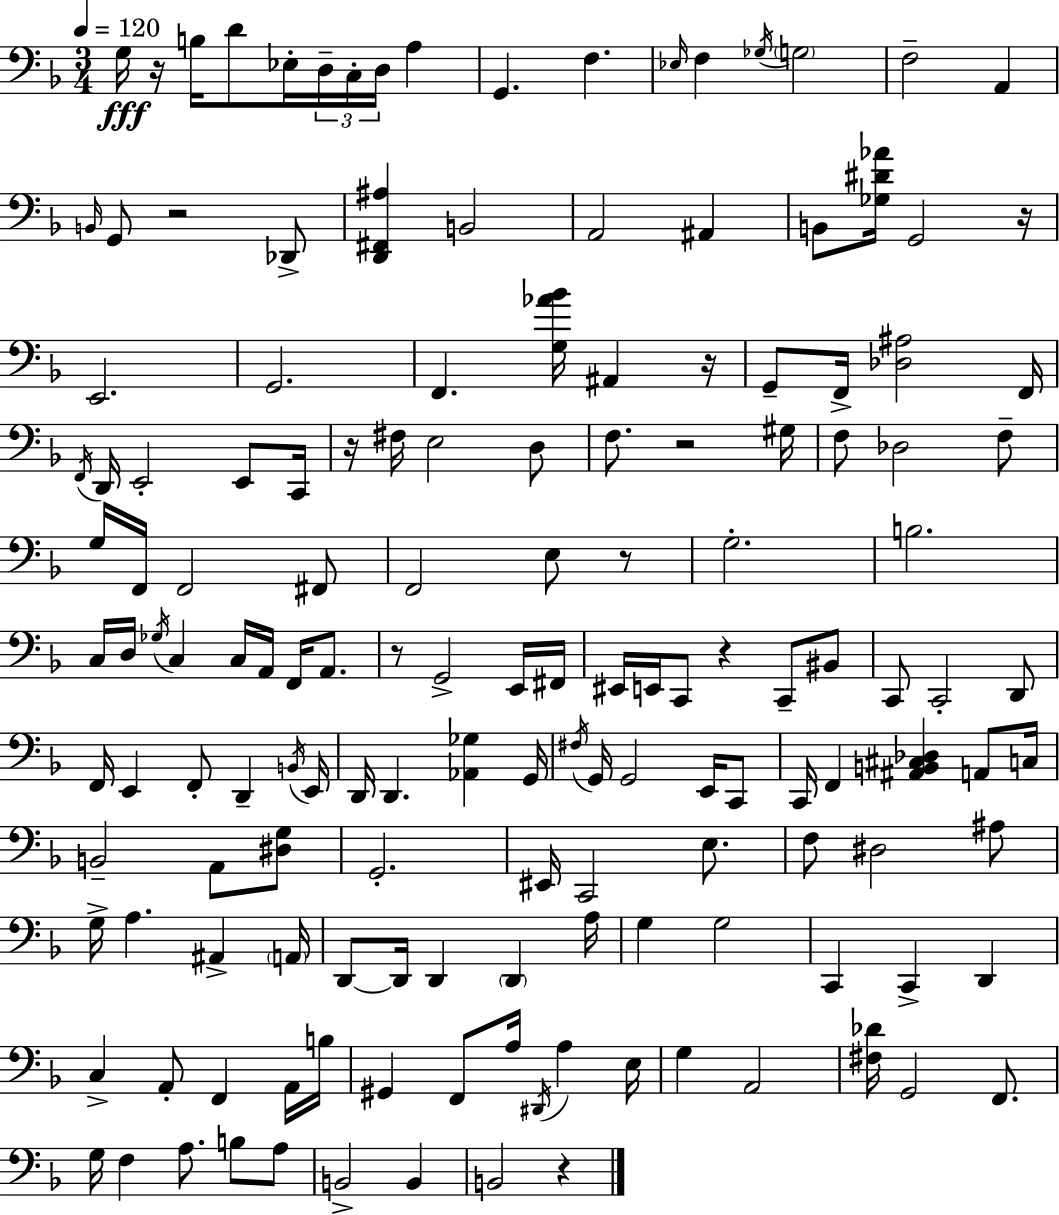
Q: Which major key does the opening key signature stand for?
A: F major